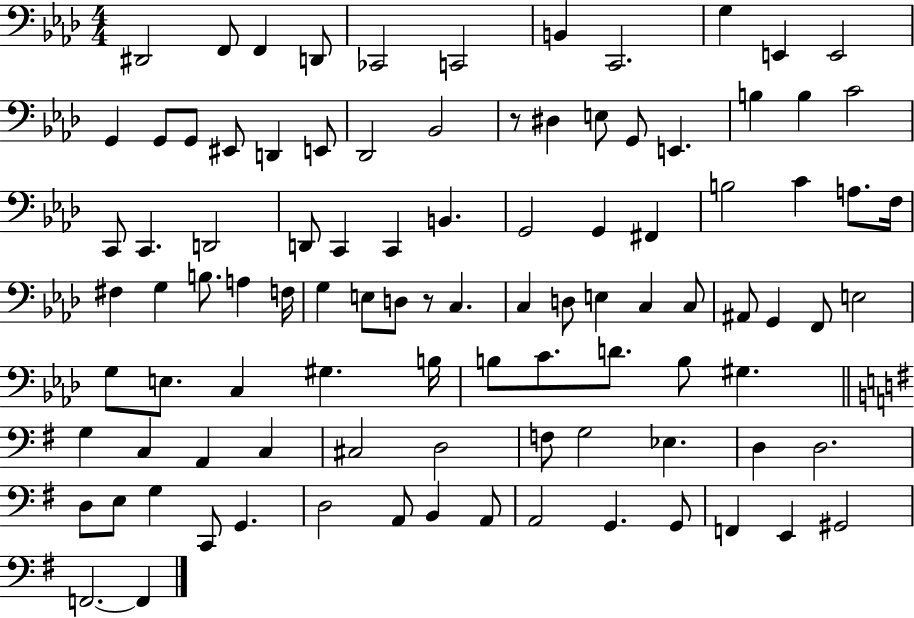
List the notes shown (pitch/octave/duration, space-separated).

D#2/h F2/e F2/q D2/e Cb2/h C2/h B2/q C2/h. G3/q E2/q E2/h G2/q G2/e G2/e E#2/e D2/q E2/e Db2/h Bb2/h R/e D#3/q E3/e G2/e E2/q. B3/q B3/q C4/h C2/e C2/q. D2/h D2/e C2/q C2/q B2/q. G2/h G2/q F#2/q B3/h C4/q A3/e. F3/s F#3/q G3/q B3/e. A3/q F3/s G3/q E3/e D3/e R/e C3/q. C3/q D3/e E3/q C3/q C3/e A#2/e G2/q F2/e E3/h G3/e E3/e. C3/q G#3/q. B3/s B3/e C4/e. D4/e. B3/e G#3/q. G3/q C3/q A2/q C3/q C#3/h D3/h F3/e G3/h Eb3/q. D3/q D3/h. D3/e E3/e G3/q C2/e G2/q. D3/h A2/e B2/q A2/e A2/h G2/q. G2/e F2/q E2/q G#2/h F2/h. F2/q